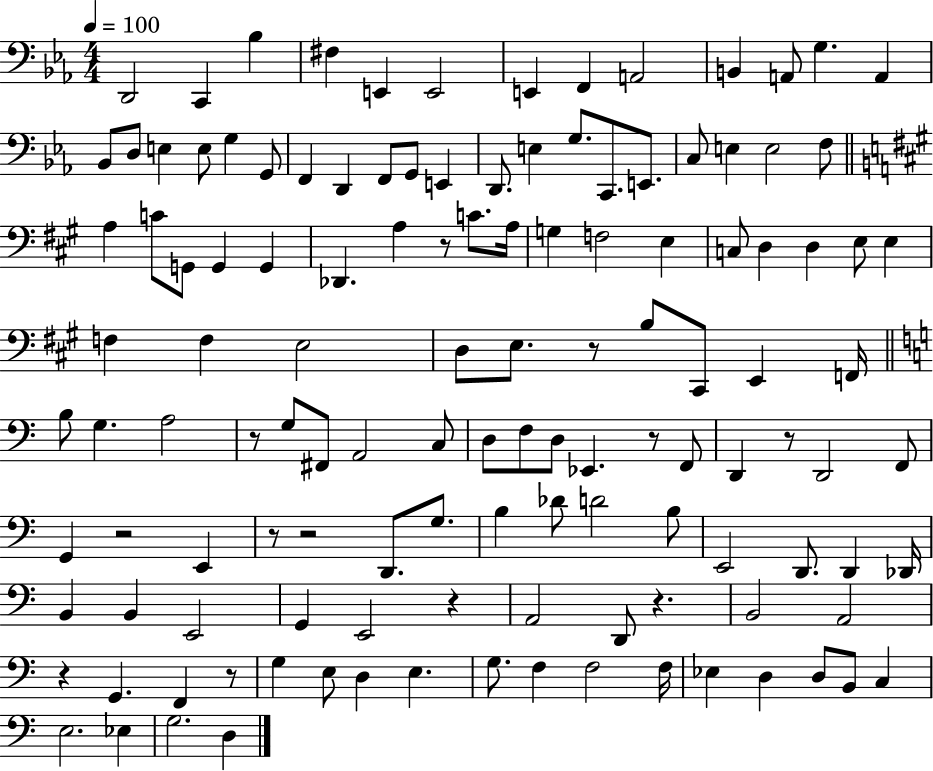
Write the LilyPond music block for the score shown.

{
  \clef bass
  \numericTimeSignature
  \time 4/4
  \key ees \major
  \tempo 4 = 100
  d,2 c,4 bes4 | fis4 e,4 e,2 | e,4 f,4 a,2 | b,4 a,8 g4. a,4 | \break bes,8 d8 e4 e8 g4 g,8 | f,4 d,4 f,8 g,8 e,4 | d,8. e4 g8. c,8. e,8. | c8 e4 e2 f8 | \break \bar "||" \break \key a \major a4 c'8 g,8 g,4 g,4 | des,4. a4 r8 c'8. a16 | g4 f2 e4 | c8 d4 d4 e8 e4 | \break f4 f4 e2 | d8 e8. r8 b8 cis,8 e,4 f,16 | \bar "||" \break \key a \minor b8 g4. a2 | r8 g8 fis,8 a,2 c8 | d8 f8 d8 ees,4. r8 f,8 | d,4 r8 d,2 f,8 | \break g,4 r2 e,4 | r8 r2 d,8. g8. | b4 des'8 d'2 b8 | e,2 d,8. d,4 des,16 | \break b,4 b,4 e,2 | g,4 e,2 r4 | a,2 d,8 r4. | b,2 a,2 | \break r4 g,4. f,4 r8 | g4 e8 d4 e4. | g8. f4 f2 f16 | ees4 d4 d8 b,8 c4 | \break e2. ees4 | g2. d4 | \bar "|."
}